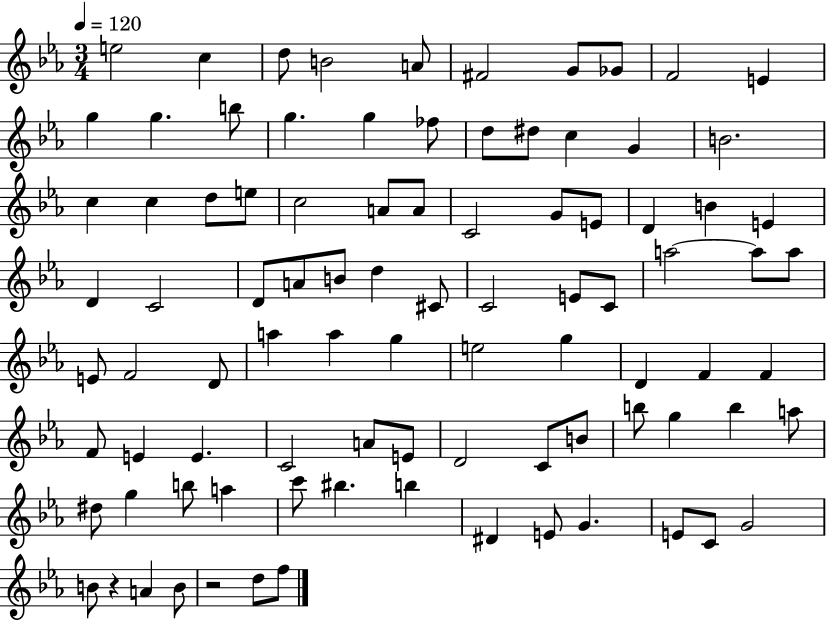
E5/h C5/q D5/e B4/h A4/e F#4/h G4/e Gb4/e F4/h E4/q G5/q G5/q. B5/e G5/q. G5/q Fb5/e D5/e D#5/e C5/q G4/q B4/h. C5/q C5/q D5/e E5/e C5/h A4/e A4/e C4/h G4/e E4/e D4/q B4/q E4/q D4/q C4/h D4/e A4/e B4/e D5/q C#4/e C4/h E4/e C4/e A5/h A5/e A5/e E4/e F4/h D4/e A5/q A5/q G5/q E5/h G5/q D4/q F4/q F4/q F4/e E4/q E4/q. C4/h A4/e E4/e D4/h C4/e B4/e B5/e G5/q B5/q A5/e D#5/e G5/q B5/e A5/q C6/e B#5/q. B5/q D#4/q E4/e G4/q. E4/e C4/e G4/h B4/e R/q A4/q B4/e R/h D5/e F5/e